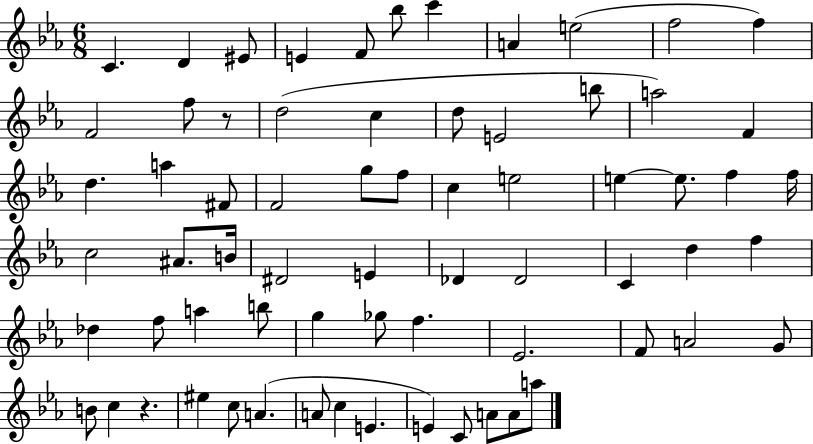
C4/q. D4/q E#4/e E4/q F4/e Bb5/e C6/q A4/q E5/h F5/h F5/q F4/h F5/e R/e D5/h C5/q D5/e E4/h B5/e A5/h F4/q D5/q. A5/q F#4/e F4/h G5/e F5/e C5/q E5/h E5/q E5/e. F5/q F5/s C5/h A#4/e. B4/s D#4/h E4/q Db4/q Db4/h C4/q D5/q F5/q Db5/q F5/e A5/q B5/e G5/q Gb5/e F5/q. Eb4/h. F4/e A4/h G4/e B4/e C5/q R/q. E#5/q C5/e A4/q. A4/e C5/q E4/q. E4/q C4/e A4/e A4/e A5/e